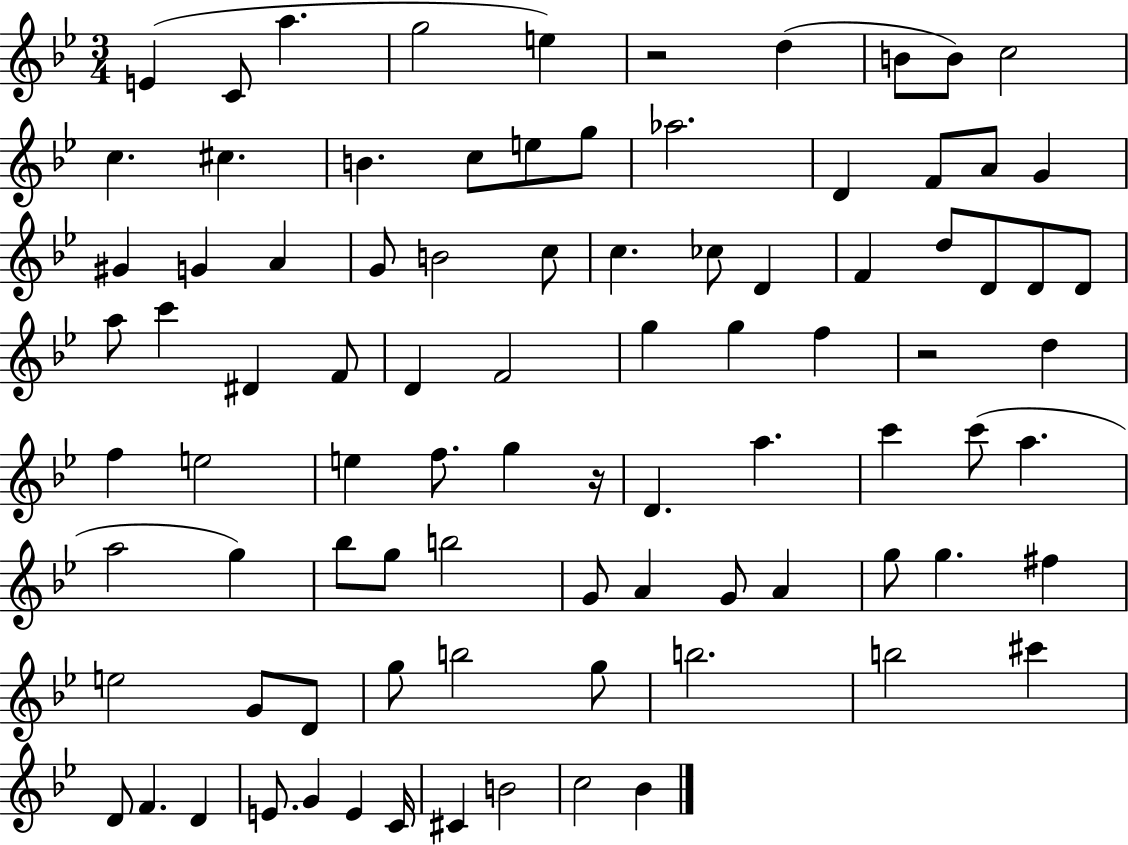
E4/q C4/e A5/q. G5/h E5/q R/h D5/q B4/e B4/e C5/h C5/q. C#5/q. B4/q. C5/e E5/e G5/e Ab5/h. D4/q F4/e A4/e G4/q G#4/q G4/q A4/q G4/e B4/h C5/e C5/q. Cb5/e D4/q F4/q D5/e D4/e D4/e D4/e A5/e C6/q D#4/q F4/e D4/q F4/h G5/q G5/q F5/q R/h D5/q F5/q E5/h E5/q F5/e. G5/q R/s D4/q. A5/q. C6/q C6/e A5/q. A5/h G5/q Bb5/e G5/e B5/h G4/e A4/q G4/e A4/q G5/e G5/q. F#5/q E5/h G4/e D4/e G5/e B5/h G5/e B5/h. B5/h C#6/q D4/e F4/q. D4/q E4/e. G4/q E4/q C4/s C#4/q B4/h C5/h Bb4/q